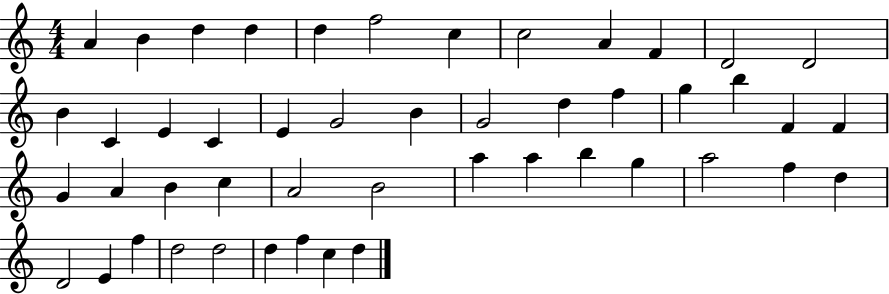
X:1
T:
M:4/4
L:1/8
K:C
A2 B2 d2 d2 | d2 f4 c2 | c4 A2 F2 | D4 D4 |
B2 C2 E2 C2 | E2 G4 B2 | G4 d2 f2 | g2 b2 F2 F2 |
G2 A2 B2 c2 | A4 B4 | a2 a2 b2 g2 | a4 f2 d2 |
D4 E2 f2 | d4 d4 | d2 f2 c2 d2 |]